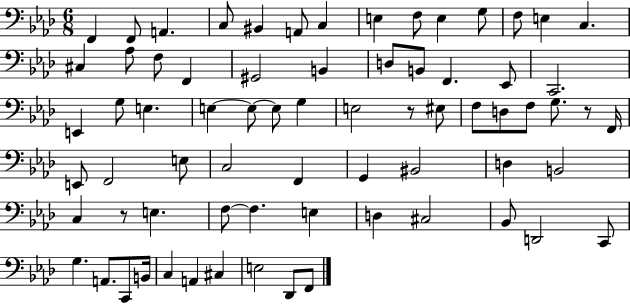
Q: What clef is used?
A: bass